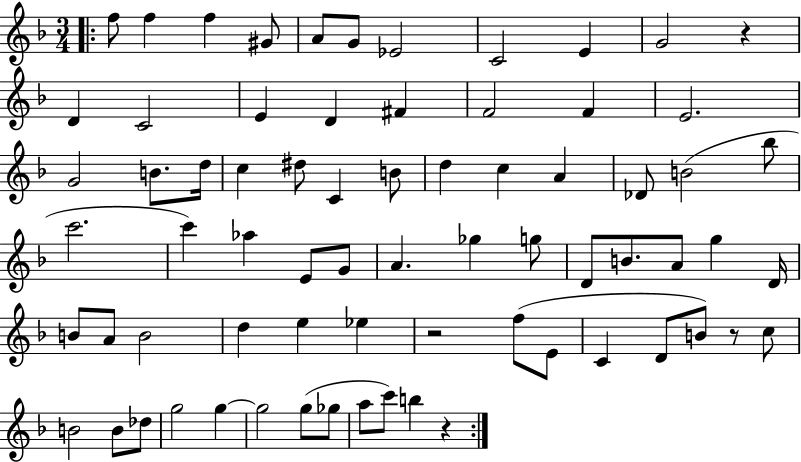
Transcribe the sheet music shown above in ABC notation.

X:1
T:
M:3/4
L:1/8
K:F
|: f f2 f2 ^G | A G _E4 | C4 E2 | G4 z2 |
D2 C4 | E2 D2 ^F2 | F4 F2 | E6 |
G4 =B3/2 d/2 | c2 ^d C2 =B | d2 c2 A2 | _D (=B4 _b |
c'6 | c'2) _a2 E G | A3 _g2 =g | D =B3/2 A g2 D/2 |
=B A =B4 | d2 e2 _e2 | z4 (f E | C2 D =B) z c |
=B4 =B _d | g4 g2- | g4 (g _g | a c') =b2 z2 :|